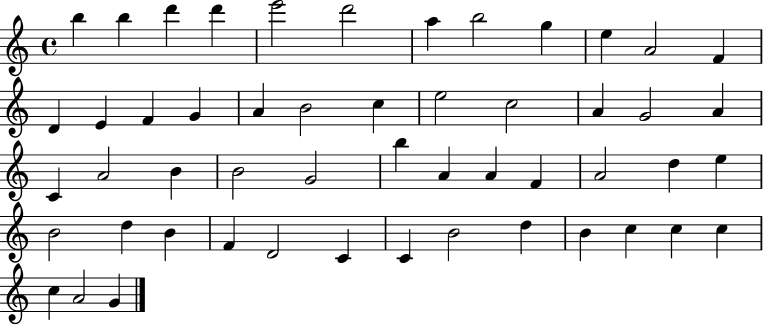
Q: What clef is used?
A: treble